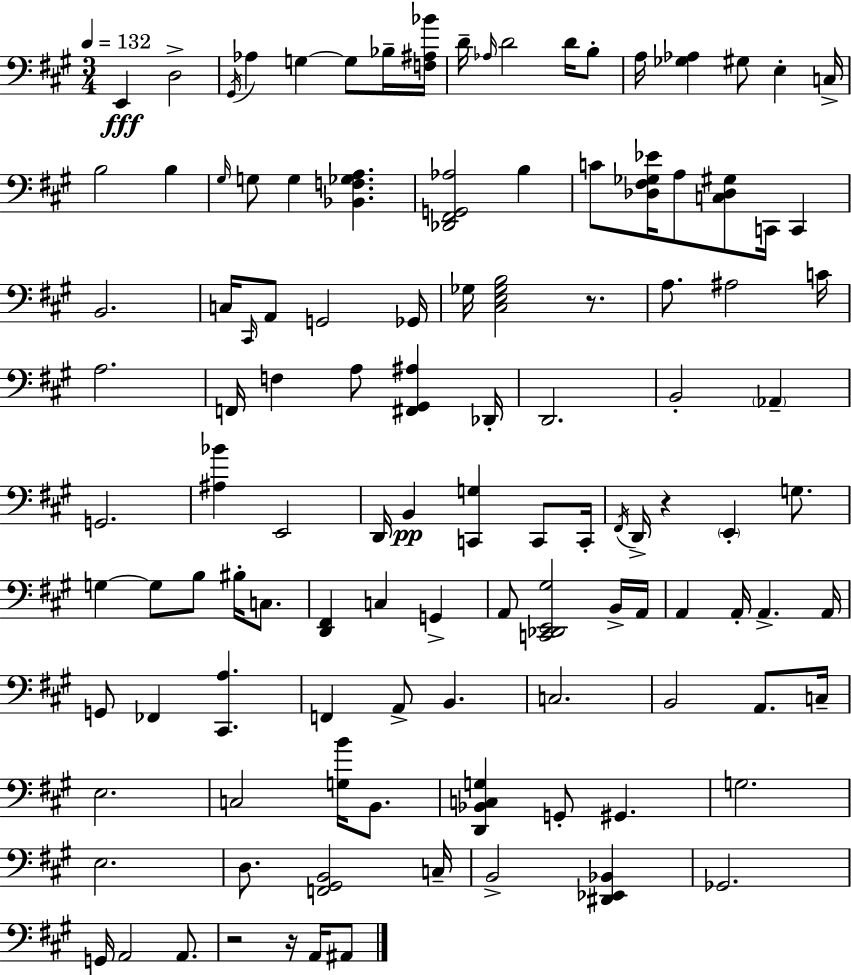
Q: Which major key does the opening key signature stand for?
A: A major